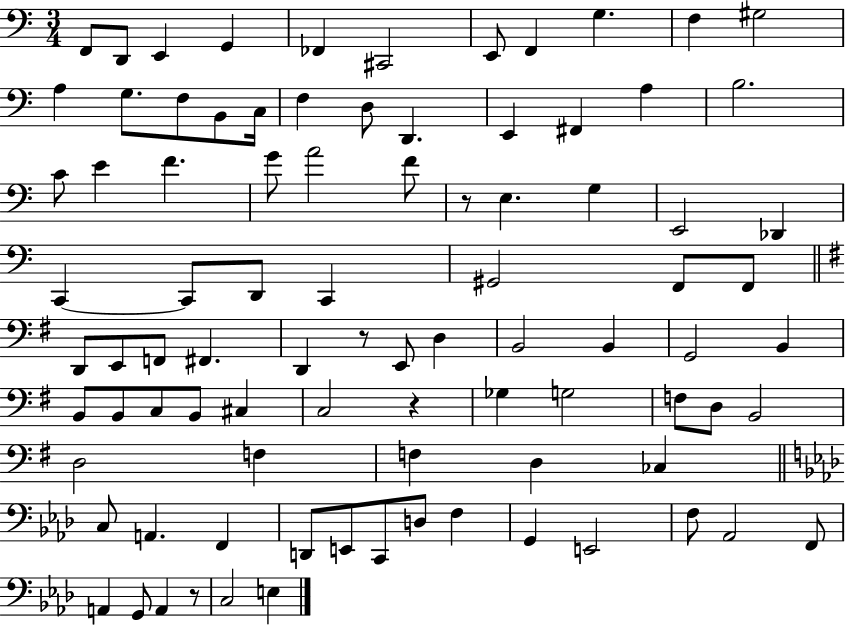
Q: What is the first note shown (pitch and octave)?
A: F2